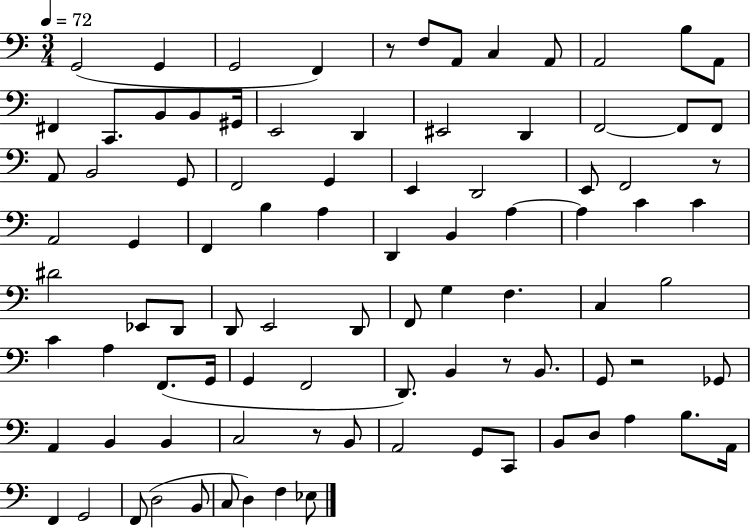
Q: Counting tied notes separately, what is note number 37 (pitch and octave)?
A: A3